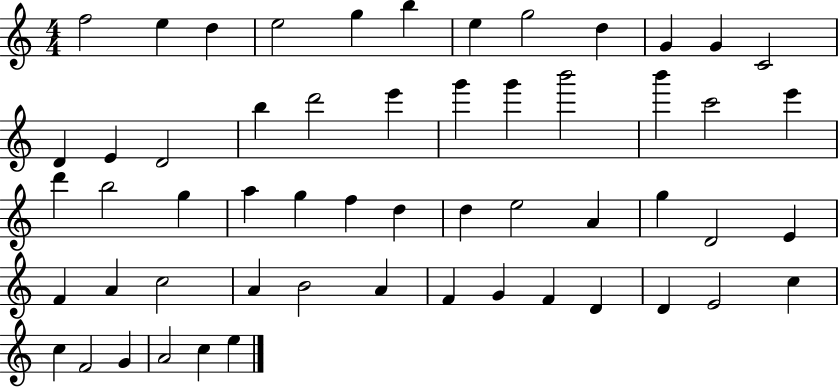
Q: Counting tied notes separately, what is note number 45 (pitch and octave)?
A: G4